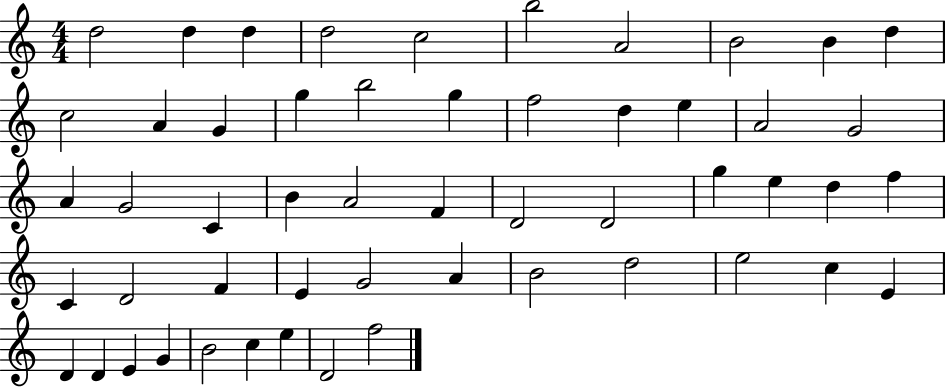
D5/h D5/q D5/q D5/h C5/h B5/h A4/h B4/h B4/q D5/q C5/h A4/q G4/q G5/q B5/h G5/q F5/h D5/q E5/q A4/h G4/h A4/q G4/h C4/q B4/q A4/h F4/q D4/h D4/h G5/q E5/q D5/q F5/q C4/q D4/h F4/q E4/q G4/h A4/q B4/h D5/h E5/h C5/q E4/q D4/q D4/q E4/q G4/q B4/h C5/q E5/q D4/h F5/h